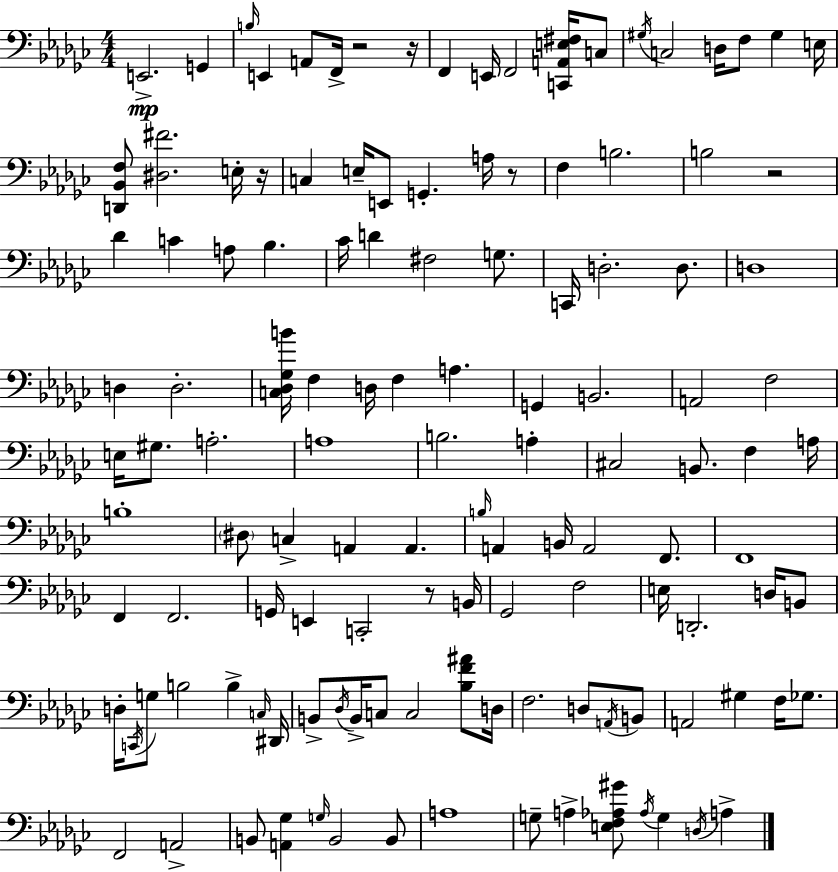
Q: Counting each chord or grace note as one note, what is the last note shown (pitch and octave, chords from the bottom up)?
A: A3